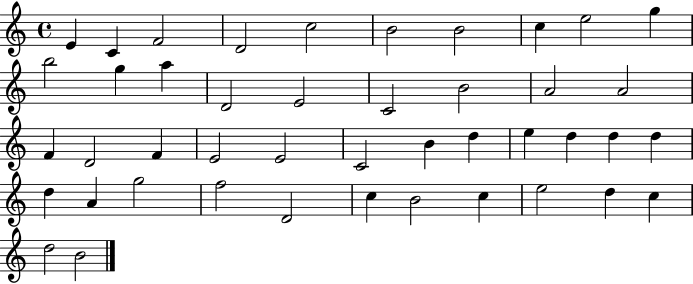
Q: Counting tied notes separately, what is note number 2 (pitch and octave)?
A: C4